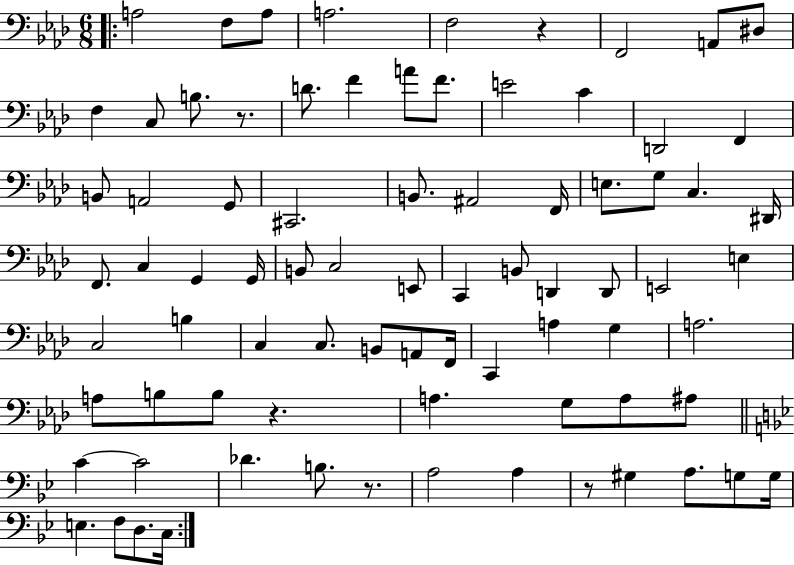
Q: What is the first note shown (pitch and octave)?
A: A3